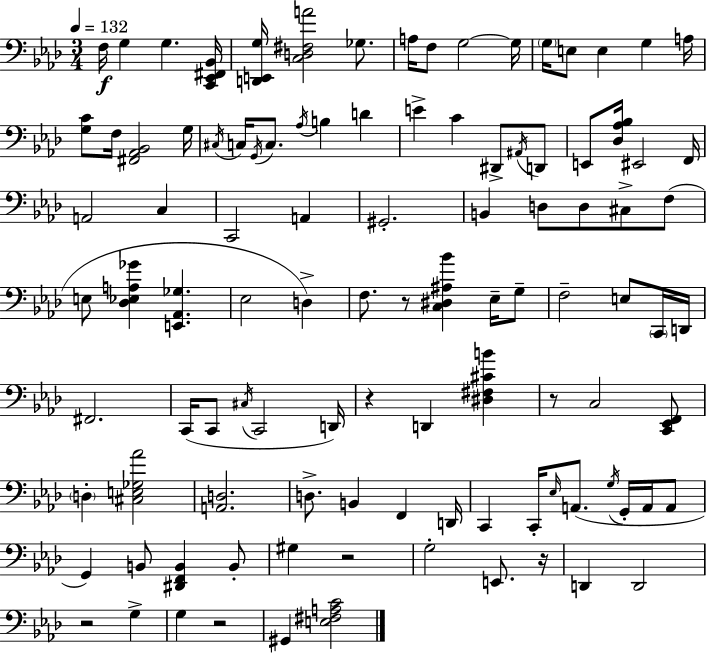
{
  \clef bass
  \numericTimeSignature
  \time 3/4
  \key f \minor
  \tempo 4 = 132
  f16\f g4 g4. <c, ees, fis, bes,>16 | <d, e, g>16 <c d fis a'>2 ges8. | a16 f8 g2~ g16 | \parenthesize g16 e8 e4 g4 a16 | \break <g c'>8 f16 <fis, aes, bes,>2 g16 | \acciaccatura { cis16 } c16 \acciaccatura { g,16 } c8. \acciaccatura { aes16 } b4 d'4 | e'4-> c'4 dis,8-> \acciaccatura { ais,16 } d,8 | e,8 <des aes bes>16 eis,2 f,16 | \break a,2 c4 | c,2 a,4 | gis,2.-. | b,4 d8 d8 cis8-> f8( | \break e8 <des ees a ges'>4 <e, aes, ges>4. | ees2 d4->) | f8. r8 <c dis ais bes'>4 ees16-- g8-- | f2-- e8 \parenthesize c,16 d,16 | \break fis,2. | c,16( c,8 \acciaccatura { cis16 } c,2 d,16) | r4 d,4 <dis fis cis' b'>4 | r8 c2 <c, ees, f,>8 | \break \parenthesize d4-. <cis e ges aes'>2 | <a, d>2. | d8.-> b,4 f,4 d,16 | c,4 c,16-. \grace { ees16 } a,8.( \acciaccatura { g16 } g,16-. a,16 a,8 | \break g,4) b,8 <dis, f, b,>4 b,8-. | gis4 r2 | g2-. e,8. r16 | d,4 d,2 | \break r2 g4-> | g4 r2 | gis,4 <e fis a c'>2 | \bar "|."
}